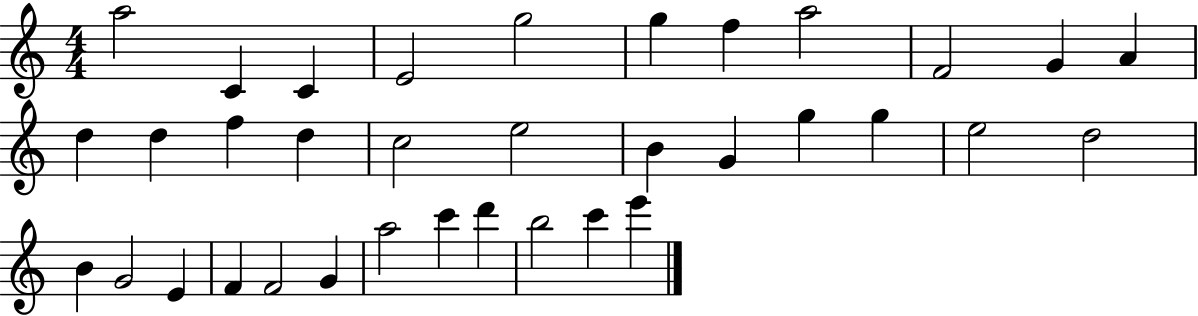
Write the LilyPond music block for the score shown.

{
  \clef treble
  \numericTimeSignature
  \time 4/4
  \key c \major
  a''2 c'4 c'4 | e'2 g''2 | g''4 f''4 a''2 | f'2 g'4 a'4 | \break d''4 d''4 f''4 d''4 | c''2 e''2 | b'4 g'4 g''4 g''4 | e''2 d''2 | \break b'4 g'2 e'4 | f'4 f'2 g'4 | a''2 c'''4 d'''4 | b''2 c'''4 e'''4 | \break \bar "|."
}